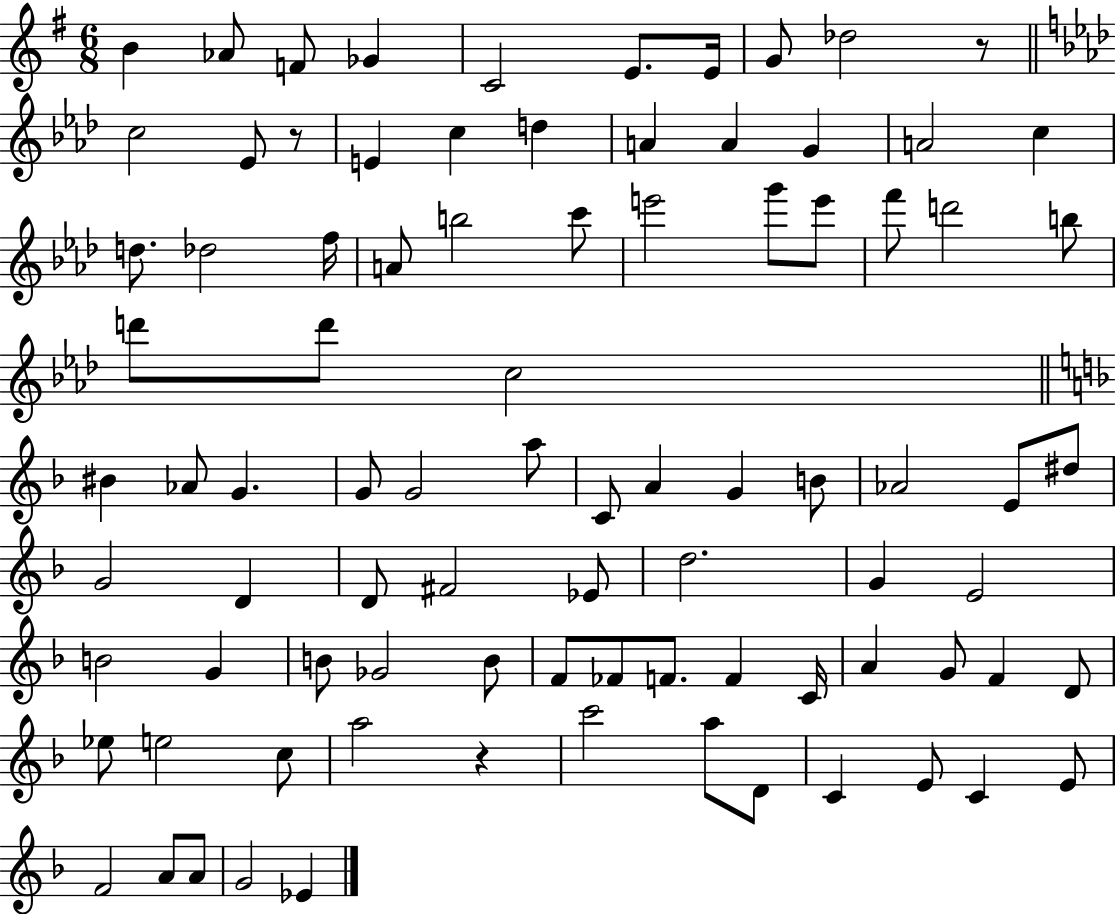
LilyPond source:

{
  \clef treble
  \numericTimeSignature
  \time 6/8
  \key g \major
  b'4 aes'8 f'8 ges'4 | c'2 e'8. e'16 | g'8 des''2 r8 | \bar "||" \break \key f \minor c''2 ees'8 r8 | e'4 c''4 d''4 | a'4 a'4 g'4 | a'2 c''4 | \break d''8. des''2 f''16 | a'8 b''2 c'''8 | e'''2 g'''8 e'''8 | f'''8 d'''2 b''8 | \break d'''8 d'''8 c''2 | \bar "||" \break \key f \major bis'4 aes'8 g'4. | g'8 g'2 a''8 | c'8 a'4 g'4 b'8 | aes'2 e'8 dis''8 | \break g'2 d'4 | d'8 fis'2 ees'8 | d''2. | g'4 e'2 | \break b'2 g'4 | b'8 ges'2 b'8 | f'8 fes'8 f'8. f'4 c'16 | a'4 g'8 f'4 d'8 | \break ees''8 e''2 c''8 | a''2 r4 | c'''2 a''8 d'8 | c'4 e'8 c'4 e'8 | \break f'2 a'8 a'8 | g'2 ees'4 | \bar "|."
}